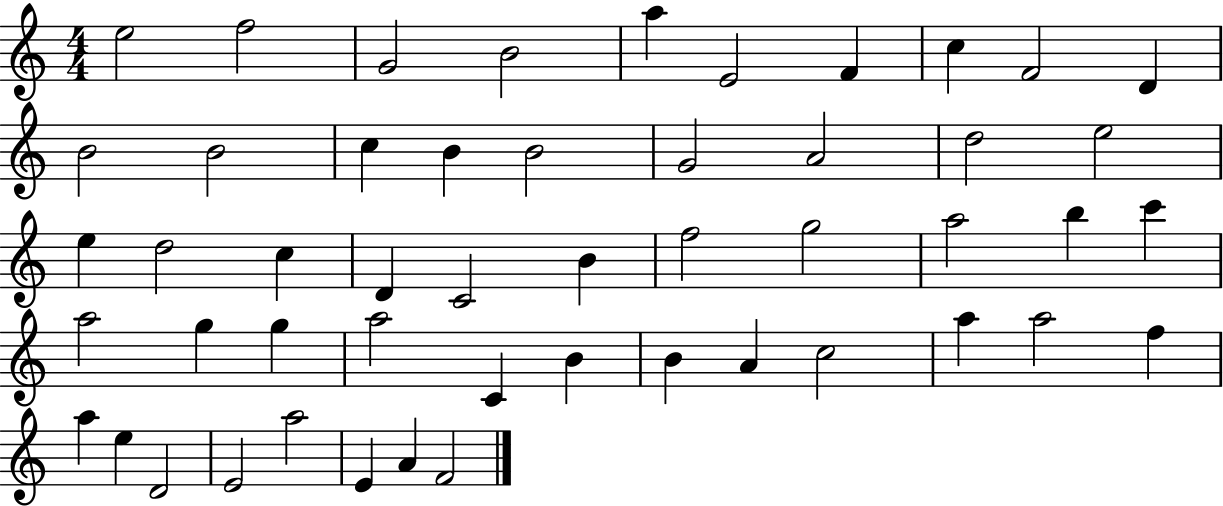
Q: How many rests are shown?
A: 0